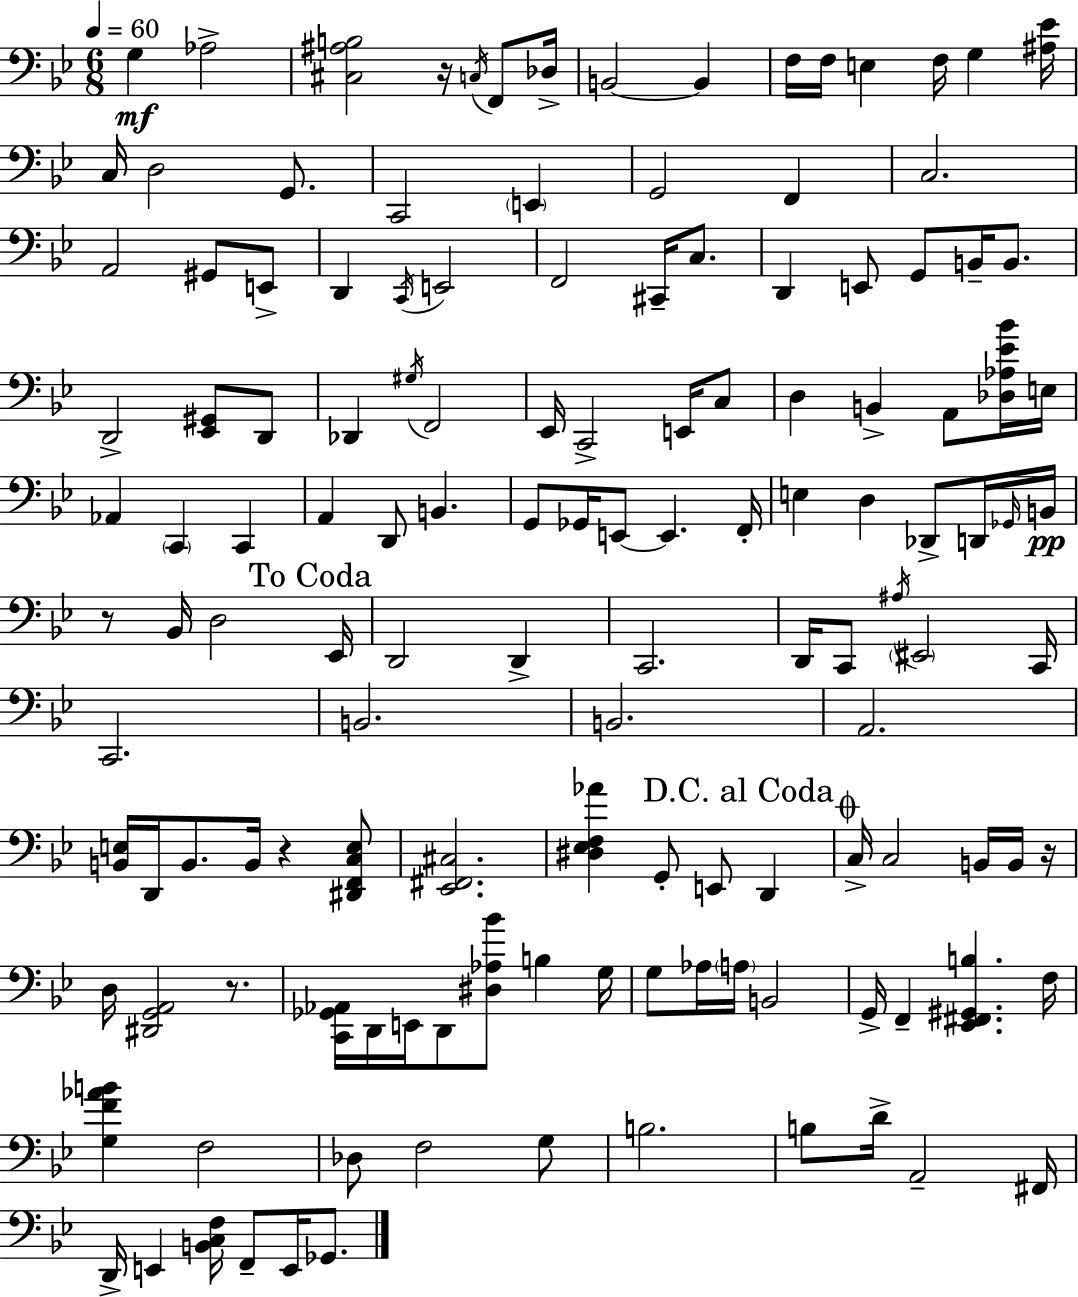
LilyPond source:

{
  \clef bass
  \numericTimeSignature
  \time 6/8
  \key bes \major
  \tempo 4 = 60
  g4\mf aes2-> | <cis ais b>2 r16 \acciaccatura { c16 } f,8 des16-> | b,2~ b,4 | f16 f16 e4 f16 g4 <ais ees'>16 | \break c16 d2 g,8. | c,2 \parenthesize e,4 | g,2 f,4 | c2. | \break a,2 gis,8 e,8-> | d,4 \acciaccatura { c,16 } e,2 | f,2 cis,16-- c8. | d,4 e,8 g,8 b,16-- b,8. | \break d,2-> <ees, gis,>8 d,8 | des,4 \acciaccatura { gis16 } f,2 | ees,16 c,2-> e,16 c8 | d4 b,4-> a,8 <des aes ees' bes'>16 e16 | \break aes,4 \parenthesize c,4 c,4 | a,4 d,8 b,4. | g,8 ges,16 e,8~ e,4. f,16-. | e4 d4 des,8-> d,16 \grace { ges,16 }\pp b,16 | \break r8 bes,16 d2 ees,16 | \once \override Score.RehearsalMark.break-visibility = #begin-of-line-invisible \once \override Score.RehearsalMark.self-alignment-X = #RIGHT \mark "To Coda" d,2 d,4-> | c,2. | d,16 c,8 \acciaccatura { ais16 } \parenthesize eis,2 c,16 | \break c,2. | b,2. | b,2. | a,2. | \break <b, e>16 d,16 b,8. b,16 r4 <dis, f, c e>8 | <ees, fis, cis>2. | <dis ees f aes'>4 g,8-. e,8 d,4 | \once \override Score.RehearsalMark.break-visibility = #begin-of-line-invisible \once \override Score.RehearsalMark.self-alignment-X = #RIGHT \mark "D.C. al Coda" <>^\markup { \musicglyph "scripts.coda" } c16-> c2 b,16 b,16 r16 | \break d16 <dis, g, a,>2 r8. | <c, ges, aes,>16 d,16 e,16 d,8 <dis aes bes'>8 b4 g16 | g8 aes16 \parenthesize a16 b,2 | g,16-> f,4-- <ees, fis, gis, b>4. f16 | \break <g f' aes' b'>4 f2 | des8 f2 g8 | b2. | b8 d'16-> a,2-- fis,16 | \break d,16-> e,4 <b, c f>16 f,8-- e,16 ges,8. | \bar "|."
}